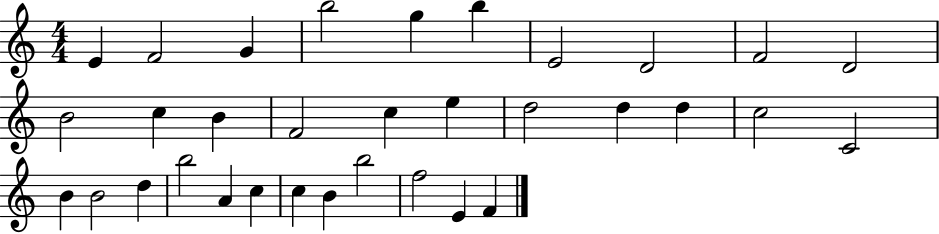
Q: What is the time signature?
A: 4/4